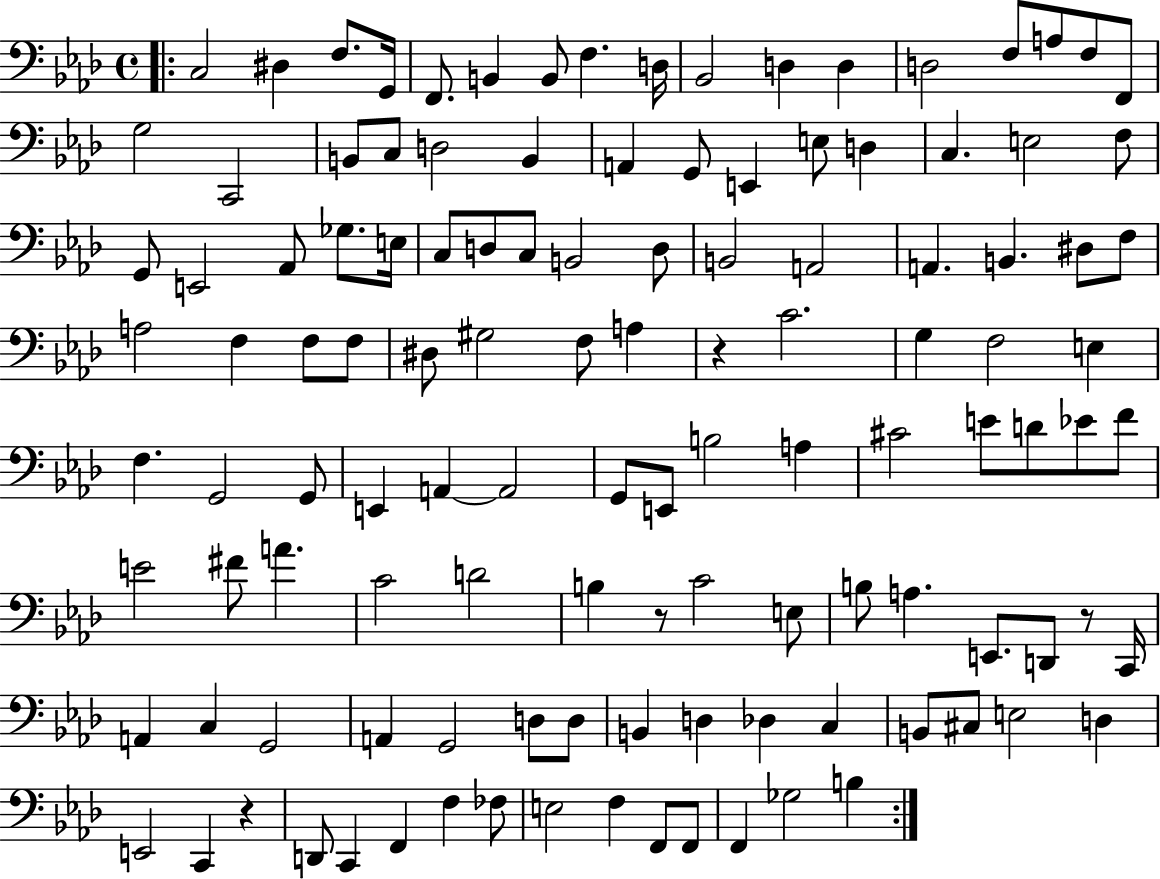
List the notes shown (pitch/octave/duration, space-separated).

C3/h D#3/q F3/e. G2/s F2/e. B2/q B2/e F3/q. D3/s Bb2/h D3/q D3/q D3/h F3/e A3/e F3/e F2/e G3/h C2/h B2/e C3/e D3/h B2/q A2/q G2/e E2/q E3/e D3/q C3/q. E3/h F3/e G2/e E2/h Ab2/e Gb3/e. E3/s C3/e D3/e C3/e B2/h D3/e B2/h A2/h A2/q. B2/q. D#3/e F3/e A3/h F3/q F3/e F3/e D#3/e G#3/h F3/e A3/q R/q C4/h. G3/q F3/h E3/q F3/q. G2/h G2/e E2/q A2/q A2/h G2/e E2/e B3/h A3/q C#4/h E4/e D4/e Eb4/e F4/e E4/h F#4/e A4/q. C4/h D4/h B3/q R/e C4/h E3/e B3/e A3/q. E2/e. D2/e R/e C2/s A2/q C3/q G2/h A2/q G2/h D3/e D3/e B2/q D3/q Db3/q C3/q B2/e C#3/e E3/h D3/q E2/h C2/q R/q D2/e C2/q F2/q F3/q Fb3/e E3/h F3/q F2/e F2/e F2/q Gb3/h B3/q